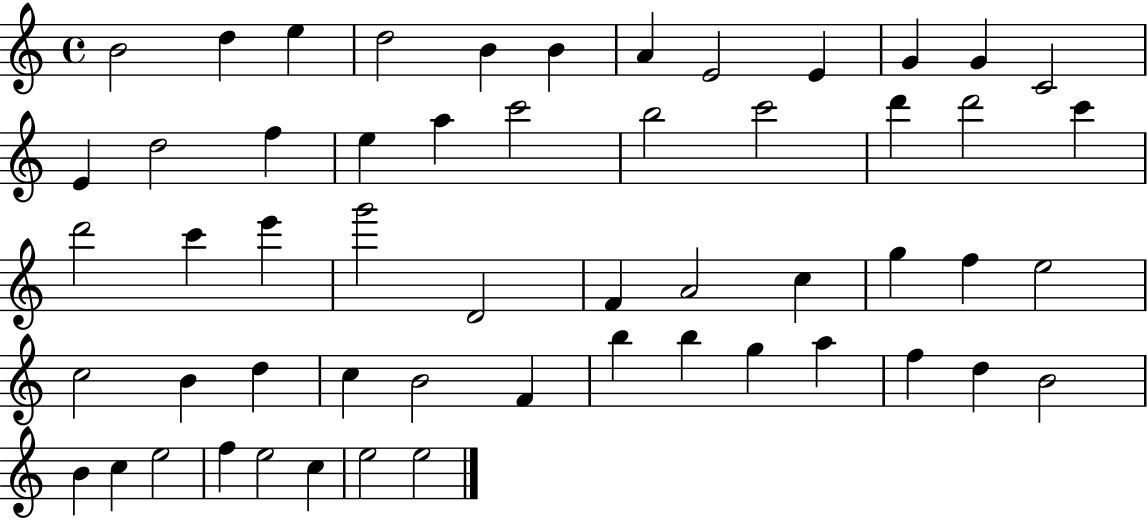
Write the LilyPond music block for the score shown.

{
  \clef treble
  \time 4/4
  \defaultTimeSignature
  \key c \major
  b'2 d''4 e''4 | d''2 b'4 b'4 | a'4 e'2 e'4 | g'4 g'4 c'2 | \break e'4 d''2 f''4 | e''4 a''4 c'''2 | b''2 c'''2 | d'''4 d'''2 c'''4 | \break d'''2 c'''4 e'''4 | g'''2 d'2 | f'4 a'2 c''4 | g''4 f''4 e''2 | \break c''2 b'4 d''4 | c''4 b'2 f'4 | b''4 b''4 g''4 a''4 | f''4 d''4 b'2 | \break b'4 c''4 e''2 | f''4 e''2 c''4 | e''2 e''2 | \bar "|."
}